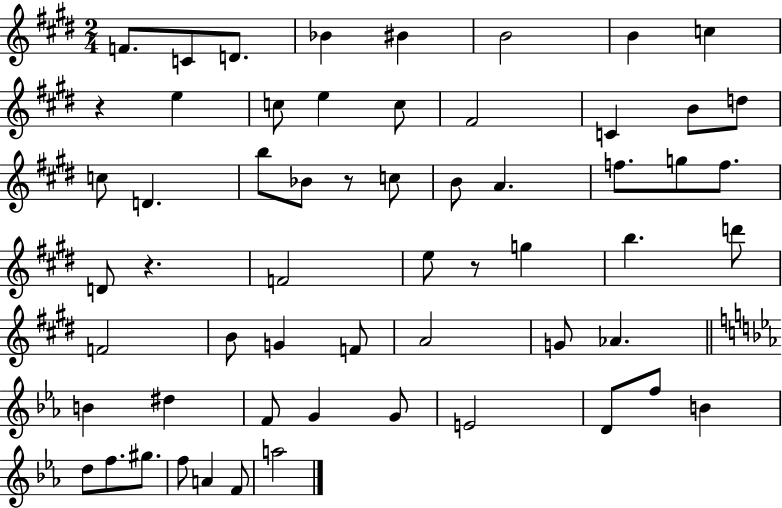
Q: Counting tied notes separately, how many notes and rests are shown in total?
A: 59